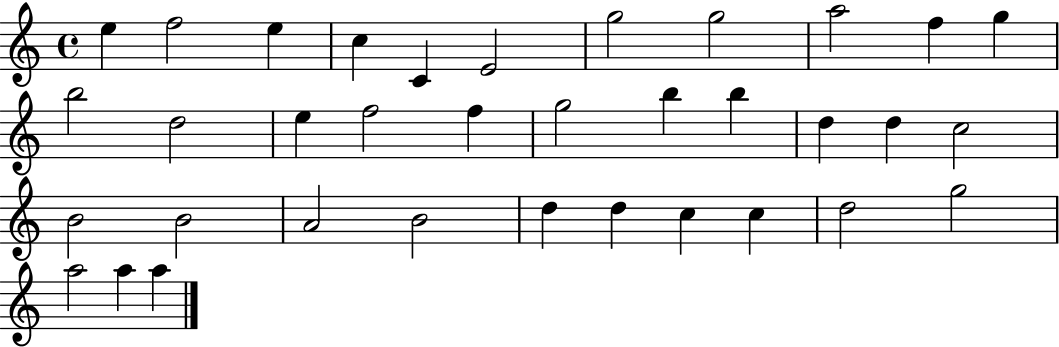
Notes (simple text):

E5/q F5/h E5/q C5/q C4/q E4/h G5/h G5/h A5/h F5/q G5/q B5/h D5/h E5/q F5/h F5/q G5/h B5/q B5/q D5/q D5/q C5/h B4/h B4/h A4/h B4/h D5/q D5/q C5/q C5/q D5/h G5/h A5/h A5/q A5/q